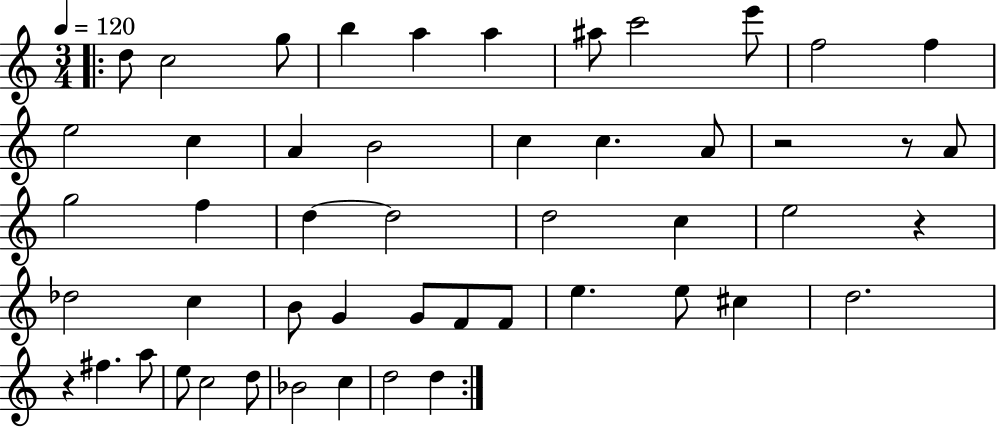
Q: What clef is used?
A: treble